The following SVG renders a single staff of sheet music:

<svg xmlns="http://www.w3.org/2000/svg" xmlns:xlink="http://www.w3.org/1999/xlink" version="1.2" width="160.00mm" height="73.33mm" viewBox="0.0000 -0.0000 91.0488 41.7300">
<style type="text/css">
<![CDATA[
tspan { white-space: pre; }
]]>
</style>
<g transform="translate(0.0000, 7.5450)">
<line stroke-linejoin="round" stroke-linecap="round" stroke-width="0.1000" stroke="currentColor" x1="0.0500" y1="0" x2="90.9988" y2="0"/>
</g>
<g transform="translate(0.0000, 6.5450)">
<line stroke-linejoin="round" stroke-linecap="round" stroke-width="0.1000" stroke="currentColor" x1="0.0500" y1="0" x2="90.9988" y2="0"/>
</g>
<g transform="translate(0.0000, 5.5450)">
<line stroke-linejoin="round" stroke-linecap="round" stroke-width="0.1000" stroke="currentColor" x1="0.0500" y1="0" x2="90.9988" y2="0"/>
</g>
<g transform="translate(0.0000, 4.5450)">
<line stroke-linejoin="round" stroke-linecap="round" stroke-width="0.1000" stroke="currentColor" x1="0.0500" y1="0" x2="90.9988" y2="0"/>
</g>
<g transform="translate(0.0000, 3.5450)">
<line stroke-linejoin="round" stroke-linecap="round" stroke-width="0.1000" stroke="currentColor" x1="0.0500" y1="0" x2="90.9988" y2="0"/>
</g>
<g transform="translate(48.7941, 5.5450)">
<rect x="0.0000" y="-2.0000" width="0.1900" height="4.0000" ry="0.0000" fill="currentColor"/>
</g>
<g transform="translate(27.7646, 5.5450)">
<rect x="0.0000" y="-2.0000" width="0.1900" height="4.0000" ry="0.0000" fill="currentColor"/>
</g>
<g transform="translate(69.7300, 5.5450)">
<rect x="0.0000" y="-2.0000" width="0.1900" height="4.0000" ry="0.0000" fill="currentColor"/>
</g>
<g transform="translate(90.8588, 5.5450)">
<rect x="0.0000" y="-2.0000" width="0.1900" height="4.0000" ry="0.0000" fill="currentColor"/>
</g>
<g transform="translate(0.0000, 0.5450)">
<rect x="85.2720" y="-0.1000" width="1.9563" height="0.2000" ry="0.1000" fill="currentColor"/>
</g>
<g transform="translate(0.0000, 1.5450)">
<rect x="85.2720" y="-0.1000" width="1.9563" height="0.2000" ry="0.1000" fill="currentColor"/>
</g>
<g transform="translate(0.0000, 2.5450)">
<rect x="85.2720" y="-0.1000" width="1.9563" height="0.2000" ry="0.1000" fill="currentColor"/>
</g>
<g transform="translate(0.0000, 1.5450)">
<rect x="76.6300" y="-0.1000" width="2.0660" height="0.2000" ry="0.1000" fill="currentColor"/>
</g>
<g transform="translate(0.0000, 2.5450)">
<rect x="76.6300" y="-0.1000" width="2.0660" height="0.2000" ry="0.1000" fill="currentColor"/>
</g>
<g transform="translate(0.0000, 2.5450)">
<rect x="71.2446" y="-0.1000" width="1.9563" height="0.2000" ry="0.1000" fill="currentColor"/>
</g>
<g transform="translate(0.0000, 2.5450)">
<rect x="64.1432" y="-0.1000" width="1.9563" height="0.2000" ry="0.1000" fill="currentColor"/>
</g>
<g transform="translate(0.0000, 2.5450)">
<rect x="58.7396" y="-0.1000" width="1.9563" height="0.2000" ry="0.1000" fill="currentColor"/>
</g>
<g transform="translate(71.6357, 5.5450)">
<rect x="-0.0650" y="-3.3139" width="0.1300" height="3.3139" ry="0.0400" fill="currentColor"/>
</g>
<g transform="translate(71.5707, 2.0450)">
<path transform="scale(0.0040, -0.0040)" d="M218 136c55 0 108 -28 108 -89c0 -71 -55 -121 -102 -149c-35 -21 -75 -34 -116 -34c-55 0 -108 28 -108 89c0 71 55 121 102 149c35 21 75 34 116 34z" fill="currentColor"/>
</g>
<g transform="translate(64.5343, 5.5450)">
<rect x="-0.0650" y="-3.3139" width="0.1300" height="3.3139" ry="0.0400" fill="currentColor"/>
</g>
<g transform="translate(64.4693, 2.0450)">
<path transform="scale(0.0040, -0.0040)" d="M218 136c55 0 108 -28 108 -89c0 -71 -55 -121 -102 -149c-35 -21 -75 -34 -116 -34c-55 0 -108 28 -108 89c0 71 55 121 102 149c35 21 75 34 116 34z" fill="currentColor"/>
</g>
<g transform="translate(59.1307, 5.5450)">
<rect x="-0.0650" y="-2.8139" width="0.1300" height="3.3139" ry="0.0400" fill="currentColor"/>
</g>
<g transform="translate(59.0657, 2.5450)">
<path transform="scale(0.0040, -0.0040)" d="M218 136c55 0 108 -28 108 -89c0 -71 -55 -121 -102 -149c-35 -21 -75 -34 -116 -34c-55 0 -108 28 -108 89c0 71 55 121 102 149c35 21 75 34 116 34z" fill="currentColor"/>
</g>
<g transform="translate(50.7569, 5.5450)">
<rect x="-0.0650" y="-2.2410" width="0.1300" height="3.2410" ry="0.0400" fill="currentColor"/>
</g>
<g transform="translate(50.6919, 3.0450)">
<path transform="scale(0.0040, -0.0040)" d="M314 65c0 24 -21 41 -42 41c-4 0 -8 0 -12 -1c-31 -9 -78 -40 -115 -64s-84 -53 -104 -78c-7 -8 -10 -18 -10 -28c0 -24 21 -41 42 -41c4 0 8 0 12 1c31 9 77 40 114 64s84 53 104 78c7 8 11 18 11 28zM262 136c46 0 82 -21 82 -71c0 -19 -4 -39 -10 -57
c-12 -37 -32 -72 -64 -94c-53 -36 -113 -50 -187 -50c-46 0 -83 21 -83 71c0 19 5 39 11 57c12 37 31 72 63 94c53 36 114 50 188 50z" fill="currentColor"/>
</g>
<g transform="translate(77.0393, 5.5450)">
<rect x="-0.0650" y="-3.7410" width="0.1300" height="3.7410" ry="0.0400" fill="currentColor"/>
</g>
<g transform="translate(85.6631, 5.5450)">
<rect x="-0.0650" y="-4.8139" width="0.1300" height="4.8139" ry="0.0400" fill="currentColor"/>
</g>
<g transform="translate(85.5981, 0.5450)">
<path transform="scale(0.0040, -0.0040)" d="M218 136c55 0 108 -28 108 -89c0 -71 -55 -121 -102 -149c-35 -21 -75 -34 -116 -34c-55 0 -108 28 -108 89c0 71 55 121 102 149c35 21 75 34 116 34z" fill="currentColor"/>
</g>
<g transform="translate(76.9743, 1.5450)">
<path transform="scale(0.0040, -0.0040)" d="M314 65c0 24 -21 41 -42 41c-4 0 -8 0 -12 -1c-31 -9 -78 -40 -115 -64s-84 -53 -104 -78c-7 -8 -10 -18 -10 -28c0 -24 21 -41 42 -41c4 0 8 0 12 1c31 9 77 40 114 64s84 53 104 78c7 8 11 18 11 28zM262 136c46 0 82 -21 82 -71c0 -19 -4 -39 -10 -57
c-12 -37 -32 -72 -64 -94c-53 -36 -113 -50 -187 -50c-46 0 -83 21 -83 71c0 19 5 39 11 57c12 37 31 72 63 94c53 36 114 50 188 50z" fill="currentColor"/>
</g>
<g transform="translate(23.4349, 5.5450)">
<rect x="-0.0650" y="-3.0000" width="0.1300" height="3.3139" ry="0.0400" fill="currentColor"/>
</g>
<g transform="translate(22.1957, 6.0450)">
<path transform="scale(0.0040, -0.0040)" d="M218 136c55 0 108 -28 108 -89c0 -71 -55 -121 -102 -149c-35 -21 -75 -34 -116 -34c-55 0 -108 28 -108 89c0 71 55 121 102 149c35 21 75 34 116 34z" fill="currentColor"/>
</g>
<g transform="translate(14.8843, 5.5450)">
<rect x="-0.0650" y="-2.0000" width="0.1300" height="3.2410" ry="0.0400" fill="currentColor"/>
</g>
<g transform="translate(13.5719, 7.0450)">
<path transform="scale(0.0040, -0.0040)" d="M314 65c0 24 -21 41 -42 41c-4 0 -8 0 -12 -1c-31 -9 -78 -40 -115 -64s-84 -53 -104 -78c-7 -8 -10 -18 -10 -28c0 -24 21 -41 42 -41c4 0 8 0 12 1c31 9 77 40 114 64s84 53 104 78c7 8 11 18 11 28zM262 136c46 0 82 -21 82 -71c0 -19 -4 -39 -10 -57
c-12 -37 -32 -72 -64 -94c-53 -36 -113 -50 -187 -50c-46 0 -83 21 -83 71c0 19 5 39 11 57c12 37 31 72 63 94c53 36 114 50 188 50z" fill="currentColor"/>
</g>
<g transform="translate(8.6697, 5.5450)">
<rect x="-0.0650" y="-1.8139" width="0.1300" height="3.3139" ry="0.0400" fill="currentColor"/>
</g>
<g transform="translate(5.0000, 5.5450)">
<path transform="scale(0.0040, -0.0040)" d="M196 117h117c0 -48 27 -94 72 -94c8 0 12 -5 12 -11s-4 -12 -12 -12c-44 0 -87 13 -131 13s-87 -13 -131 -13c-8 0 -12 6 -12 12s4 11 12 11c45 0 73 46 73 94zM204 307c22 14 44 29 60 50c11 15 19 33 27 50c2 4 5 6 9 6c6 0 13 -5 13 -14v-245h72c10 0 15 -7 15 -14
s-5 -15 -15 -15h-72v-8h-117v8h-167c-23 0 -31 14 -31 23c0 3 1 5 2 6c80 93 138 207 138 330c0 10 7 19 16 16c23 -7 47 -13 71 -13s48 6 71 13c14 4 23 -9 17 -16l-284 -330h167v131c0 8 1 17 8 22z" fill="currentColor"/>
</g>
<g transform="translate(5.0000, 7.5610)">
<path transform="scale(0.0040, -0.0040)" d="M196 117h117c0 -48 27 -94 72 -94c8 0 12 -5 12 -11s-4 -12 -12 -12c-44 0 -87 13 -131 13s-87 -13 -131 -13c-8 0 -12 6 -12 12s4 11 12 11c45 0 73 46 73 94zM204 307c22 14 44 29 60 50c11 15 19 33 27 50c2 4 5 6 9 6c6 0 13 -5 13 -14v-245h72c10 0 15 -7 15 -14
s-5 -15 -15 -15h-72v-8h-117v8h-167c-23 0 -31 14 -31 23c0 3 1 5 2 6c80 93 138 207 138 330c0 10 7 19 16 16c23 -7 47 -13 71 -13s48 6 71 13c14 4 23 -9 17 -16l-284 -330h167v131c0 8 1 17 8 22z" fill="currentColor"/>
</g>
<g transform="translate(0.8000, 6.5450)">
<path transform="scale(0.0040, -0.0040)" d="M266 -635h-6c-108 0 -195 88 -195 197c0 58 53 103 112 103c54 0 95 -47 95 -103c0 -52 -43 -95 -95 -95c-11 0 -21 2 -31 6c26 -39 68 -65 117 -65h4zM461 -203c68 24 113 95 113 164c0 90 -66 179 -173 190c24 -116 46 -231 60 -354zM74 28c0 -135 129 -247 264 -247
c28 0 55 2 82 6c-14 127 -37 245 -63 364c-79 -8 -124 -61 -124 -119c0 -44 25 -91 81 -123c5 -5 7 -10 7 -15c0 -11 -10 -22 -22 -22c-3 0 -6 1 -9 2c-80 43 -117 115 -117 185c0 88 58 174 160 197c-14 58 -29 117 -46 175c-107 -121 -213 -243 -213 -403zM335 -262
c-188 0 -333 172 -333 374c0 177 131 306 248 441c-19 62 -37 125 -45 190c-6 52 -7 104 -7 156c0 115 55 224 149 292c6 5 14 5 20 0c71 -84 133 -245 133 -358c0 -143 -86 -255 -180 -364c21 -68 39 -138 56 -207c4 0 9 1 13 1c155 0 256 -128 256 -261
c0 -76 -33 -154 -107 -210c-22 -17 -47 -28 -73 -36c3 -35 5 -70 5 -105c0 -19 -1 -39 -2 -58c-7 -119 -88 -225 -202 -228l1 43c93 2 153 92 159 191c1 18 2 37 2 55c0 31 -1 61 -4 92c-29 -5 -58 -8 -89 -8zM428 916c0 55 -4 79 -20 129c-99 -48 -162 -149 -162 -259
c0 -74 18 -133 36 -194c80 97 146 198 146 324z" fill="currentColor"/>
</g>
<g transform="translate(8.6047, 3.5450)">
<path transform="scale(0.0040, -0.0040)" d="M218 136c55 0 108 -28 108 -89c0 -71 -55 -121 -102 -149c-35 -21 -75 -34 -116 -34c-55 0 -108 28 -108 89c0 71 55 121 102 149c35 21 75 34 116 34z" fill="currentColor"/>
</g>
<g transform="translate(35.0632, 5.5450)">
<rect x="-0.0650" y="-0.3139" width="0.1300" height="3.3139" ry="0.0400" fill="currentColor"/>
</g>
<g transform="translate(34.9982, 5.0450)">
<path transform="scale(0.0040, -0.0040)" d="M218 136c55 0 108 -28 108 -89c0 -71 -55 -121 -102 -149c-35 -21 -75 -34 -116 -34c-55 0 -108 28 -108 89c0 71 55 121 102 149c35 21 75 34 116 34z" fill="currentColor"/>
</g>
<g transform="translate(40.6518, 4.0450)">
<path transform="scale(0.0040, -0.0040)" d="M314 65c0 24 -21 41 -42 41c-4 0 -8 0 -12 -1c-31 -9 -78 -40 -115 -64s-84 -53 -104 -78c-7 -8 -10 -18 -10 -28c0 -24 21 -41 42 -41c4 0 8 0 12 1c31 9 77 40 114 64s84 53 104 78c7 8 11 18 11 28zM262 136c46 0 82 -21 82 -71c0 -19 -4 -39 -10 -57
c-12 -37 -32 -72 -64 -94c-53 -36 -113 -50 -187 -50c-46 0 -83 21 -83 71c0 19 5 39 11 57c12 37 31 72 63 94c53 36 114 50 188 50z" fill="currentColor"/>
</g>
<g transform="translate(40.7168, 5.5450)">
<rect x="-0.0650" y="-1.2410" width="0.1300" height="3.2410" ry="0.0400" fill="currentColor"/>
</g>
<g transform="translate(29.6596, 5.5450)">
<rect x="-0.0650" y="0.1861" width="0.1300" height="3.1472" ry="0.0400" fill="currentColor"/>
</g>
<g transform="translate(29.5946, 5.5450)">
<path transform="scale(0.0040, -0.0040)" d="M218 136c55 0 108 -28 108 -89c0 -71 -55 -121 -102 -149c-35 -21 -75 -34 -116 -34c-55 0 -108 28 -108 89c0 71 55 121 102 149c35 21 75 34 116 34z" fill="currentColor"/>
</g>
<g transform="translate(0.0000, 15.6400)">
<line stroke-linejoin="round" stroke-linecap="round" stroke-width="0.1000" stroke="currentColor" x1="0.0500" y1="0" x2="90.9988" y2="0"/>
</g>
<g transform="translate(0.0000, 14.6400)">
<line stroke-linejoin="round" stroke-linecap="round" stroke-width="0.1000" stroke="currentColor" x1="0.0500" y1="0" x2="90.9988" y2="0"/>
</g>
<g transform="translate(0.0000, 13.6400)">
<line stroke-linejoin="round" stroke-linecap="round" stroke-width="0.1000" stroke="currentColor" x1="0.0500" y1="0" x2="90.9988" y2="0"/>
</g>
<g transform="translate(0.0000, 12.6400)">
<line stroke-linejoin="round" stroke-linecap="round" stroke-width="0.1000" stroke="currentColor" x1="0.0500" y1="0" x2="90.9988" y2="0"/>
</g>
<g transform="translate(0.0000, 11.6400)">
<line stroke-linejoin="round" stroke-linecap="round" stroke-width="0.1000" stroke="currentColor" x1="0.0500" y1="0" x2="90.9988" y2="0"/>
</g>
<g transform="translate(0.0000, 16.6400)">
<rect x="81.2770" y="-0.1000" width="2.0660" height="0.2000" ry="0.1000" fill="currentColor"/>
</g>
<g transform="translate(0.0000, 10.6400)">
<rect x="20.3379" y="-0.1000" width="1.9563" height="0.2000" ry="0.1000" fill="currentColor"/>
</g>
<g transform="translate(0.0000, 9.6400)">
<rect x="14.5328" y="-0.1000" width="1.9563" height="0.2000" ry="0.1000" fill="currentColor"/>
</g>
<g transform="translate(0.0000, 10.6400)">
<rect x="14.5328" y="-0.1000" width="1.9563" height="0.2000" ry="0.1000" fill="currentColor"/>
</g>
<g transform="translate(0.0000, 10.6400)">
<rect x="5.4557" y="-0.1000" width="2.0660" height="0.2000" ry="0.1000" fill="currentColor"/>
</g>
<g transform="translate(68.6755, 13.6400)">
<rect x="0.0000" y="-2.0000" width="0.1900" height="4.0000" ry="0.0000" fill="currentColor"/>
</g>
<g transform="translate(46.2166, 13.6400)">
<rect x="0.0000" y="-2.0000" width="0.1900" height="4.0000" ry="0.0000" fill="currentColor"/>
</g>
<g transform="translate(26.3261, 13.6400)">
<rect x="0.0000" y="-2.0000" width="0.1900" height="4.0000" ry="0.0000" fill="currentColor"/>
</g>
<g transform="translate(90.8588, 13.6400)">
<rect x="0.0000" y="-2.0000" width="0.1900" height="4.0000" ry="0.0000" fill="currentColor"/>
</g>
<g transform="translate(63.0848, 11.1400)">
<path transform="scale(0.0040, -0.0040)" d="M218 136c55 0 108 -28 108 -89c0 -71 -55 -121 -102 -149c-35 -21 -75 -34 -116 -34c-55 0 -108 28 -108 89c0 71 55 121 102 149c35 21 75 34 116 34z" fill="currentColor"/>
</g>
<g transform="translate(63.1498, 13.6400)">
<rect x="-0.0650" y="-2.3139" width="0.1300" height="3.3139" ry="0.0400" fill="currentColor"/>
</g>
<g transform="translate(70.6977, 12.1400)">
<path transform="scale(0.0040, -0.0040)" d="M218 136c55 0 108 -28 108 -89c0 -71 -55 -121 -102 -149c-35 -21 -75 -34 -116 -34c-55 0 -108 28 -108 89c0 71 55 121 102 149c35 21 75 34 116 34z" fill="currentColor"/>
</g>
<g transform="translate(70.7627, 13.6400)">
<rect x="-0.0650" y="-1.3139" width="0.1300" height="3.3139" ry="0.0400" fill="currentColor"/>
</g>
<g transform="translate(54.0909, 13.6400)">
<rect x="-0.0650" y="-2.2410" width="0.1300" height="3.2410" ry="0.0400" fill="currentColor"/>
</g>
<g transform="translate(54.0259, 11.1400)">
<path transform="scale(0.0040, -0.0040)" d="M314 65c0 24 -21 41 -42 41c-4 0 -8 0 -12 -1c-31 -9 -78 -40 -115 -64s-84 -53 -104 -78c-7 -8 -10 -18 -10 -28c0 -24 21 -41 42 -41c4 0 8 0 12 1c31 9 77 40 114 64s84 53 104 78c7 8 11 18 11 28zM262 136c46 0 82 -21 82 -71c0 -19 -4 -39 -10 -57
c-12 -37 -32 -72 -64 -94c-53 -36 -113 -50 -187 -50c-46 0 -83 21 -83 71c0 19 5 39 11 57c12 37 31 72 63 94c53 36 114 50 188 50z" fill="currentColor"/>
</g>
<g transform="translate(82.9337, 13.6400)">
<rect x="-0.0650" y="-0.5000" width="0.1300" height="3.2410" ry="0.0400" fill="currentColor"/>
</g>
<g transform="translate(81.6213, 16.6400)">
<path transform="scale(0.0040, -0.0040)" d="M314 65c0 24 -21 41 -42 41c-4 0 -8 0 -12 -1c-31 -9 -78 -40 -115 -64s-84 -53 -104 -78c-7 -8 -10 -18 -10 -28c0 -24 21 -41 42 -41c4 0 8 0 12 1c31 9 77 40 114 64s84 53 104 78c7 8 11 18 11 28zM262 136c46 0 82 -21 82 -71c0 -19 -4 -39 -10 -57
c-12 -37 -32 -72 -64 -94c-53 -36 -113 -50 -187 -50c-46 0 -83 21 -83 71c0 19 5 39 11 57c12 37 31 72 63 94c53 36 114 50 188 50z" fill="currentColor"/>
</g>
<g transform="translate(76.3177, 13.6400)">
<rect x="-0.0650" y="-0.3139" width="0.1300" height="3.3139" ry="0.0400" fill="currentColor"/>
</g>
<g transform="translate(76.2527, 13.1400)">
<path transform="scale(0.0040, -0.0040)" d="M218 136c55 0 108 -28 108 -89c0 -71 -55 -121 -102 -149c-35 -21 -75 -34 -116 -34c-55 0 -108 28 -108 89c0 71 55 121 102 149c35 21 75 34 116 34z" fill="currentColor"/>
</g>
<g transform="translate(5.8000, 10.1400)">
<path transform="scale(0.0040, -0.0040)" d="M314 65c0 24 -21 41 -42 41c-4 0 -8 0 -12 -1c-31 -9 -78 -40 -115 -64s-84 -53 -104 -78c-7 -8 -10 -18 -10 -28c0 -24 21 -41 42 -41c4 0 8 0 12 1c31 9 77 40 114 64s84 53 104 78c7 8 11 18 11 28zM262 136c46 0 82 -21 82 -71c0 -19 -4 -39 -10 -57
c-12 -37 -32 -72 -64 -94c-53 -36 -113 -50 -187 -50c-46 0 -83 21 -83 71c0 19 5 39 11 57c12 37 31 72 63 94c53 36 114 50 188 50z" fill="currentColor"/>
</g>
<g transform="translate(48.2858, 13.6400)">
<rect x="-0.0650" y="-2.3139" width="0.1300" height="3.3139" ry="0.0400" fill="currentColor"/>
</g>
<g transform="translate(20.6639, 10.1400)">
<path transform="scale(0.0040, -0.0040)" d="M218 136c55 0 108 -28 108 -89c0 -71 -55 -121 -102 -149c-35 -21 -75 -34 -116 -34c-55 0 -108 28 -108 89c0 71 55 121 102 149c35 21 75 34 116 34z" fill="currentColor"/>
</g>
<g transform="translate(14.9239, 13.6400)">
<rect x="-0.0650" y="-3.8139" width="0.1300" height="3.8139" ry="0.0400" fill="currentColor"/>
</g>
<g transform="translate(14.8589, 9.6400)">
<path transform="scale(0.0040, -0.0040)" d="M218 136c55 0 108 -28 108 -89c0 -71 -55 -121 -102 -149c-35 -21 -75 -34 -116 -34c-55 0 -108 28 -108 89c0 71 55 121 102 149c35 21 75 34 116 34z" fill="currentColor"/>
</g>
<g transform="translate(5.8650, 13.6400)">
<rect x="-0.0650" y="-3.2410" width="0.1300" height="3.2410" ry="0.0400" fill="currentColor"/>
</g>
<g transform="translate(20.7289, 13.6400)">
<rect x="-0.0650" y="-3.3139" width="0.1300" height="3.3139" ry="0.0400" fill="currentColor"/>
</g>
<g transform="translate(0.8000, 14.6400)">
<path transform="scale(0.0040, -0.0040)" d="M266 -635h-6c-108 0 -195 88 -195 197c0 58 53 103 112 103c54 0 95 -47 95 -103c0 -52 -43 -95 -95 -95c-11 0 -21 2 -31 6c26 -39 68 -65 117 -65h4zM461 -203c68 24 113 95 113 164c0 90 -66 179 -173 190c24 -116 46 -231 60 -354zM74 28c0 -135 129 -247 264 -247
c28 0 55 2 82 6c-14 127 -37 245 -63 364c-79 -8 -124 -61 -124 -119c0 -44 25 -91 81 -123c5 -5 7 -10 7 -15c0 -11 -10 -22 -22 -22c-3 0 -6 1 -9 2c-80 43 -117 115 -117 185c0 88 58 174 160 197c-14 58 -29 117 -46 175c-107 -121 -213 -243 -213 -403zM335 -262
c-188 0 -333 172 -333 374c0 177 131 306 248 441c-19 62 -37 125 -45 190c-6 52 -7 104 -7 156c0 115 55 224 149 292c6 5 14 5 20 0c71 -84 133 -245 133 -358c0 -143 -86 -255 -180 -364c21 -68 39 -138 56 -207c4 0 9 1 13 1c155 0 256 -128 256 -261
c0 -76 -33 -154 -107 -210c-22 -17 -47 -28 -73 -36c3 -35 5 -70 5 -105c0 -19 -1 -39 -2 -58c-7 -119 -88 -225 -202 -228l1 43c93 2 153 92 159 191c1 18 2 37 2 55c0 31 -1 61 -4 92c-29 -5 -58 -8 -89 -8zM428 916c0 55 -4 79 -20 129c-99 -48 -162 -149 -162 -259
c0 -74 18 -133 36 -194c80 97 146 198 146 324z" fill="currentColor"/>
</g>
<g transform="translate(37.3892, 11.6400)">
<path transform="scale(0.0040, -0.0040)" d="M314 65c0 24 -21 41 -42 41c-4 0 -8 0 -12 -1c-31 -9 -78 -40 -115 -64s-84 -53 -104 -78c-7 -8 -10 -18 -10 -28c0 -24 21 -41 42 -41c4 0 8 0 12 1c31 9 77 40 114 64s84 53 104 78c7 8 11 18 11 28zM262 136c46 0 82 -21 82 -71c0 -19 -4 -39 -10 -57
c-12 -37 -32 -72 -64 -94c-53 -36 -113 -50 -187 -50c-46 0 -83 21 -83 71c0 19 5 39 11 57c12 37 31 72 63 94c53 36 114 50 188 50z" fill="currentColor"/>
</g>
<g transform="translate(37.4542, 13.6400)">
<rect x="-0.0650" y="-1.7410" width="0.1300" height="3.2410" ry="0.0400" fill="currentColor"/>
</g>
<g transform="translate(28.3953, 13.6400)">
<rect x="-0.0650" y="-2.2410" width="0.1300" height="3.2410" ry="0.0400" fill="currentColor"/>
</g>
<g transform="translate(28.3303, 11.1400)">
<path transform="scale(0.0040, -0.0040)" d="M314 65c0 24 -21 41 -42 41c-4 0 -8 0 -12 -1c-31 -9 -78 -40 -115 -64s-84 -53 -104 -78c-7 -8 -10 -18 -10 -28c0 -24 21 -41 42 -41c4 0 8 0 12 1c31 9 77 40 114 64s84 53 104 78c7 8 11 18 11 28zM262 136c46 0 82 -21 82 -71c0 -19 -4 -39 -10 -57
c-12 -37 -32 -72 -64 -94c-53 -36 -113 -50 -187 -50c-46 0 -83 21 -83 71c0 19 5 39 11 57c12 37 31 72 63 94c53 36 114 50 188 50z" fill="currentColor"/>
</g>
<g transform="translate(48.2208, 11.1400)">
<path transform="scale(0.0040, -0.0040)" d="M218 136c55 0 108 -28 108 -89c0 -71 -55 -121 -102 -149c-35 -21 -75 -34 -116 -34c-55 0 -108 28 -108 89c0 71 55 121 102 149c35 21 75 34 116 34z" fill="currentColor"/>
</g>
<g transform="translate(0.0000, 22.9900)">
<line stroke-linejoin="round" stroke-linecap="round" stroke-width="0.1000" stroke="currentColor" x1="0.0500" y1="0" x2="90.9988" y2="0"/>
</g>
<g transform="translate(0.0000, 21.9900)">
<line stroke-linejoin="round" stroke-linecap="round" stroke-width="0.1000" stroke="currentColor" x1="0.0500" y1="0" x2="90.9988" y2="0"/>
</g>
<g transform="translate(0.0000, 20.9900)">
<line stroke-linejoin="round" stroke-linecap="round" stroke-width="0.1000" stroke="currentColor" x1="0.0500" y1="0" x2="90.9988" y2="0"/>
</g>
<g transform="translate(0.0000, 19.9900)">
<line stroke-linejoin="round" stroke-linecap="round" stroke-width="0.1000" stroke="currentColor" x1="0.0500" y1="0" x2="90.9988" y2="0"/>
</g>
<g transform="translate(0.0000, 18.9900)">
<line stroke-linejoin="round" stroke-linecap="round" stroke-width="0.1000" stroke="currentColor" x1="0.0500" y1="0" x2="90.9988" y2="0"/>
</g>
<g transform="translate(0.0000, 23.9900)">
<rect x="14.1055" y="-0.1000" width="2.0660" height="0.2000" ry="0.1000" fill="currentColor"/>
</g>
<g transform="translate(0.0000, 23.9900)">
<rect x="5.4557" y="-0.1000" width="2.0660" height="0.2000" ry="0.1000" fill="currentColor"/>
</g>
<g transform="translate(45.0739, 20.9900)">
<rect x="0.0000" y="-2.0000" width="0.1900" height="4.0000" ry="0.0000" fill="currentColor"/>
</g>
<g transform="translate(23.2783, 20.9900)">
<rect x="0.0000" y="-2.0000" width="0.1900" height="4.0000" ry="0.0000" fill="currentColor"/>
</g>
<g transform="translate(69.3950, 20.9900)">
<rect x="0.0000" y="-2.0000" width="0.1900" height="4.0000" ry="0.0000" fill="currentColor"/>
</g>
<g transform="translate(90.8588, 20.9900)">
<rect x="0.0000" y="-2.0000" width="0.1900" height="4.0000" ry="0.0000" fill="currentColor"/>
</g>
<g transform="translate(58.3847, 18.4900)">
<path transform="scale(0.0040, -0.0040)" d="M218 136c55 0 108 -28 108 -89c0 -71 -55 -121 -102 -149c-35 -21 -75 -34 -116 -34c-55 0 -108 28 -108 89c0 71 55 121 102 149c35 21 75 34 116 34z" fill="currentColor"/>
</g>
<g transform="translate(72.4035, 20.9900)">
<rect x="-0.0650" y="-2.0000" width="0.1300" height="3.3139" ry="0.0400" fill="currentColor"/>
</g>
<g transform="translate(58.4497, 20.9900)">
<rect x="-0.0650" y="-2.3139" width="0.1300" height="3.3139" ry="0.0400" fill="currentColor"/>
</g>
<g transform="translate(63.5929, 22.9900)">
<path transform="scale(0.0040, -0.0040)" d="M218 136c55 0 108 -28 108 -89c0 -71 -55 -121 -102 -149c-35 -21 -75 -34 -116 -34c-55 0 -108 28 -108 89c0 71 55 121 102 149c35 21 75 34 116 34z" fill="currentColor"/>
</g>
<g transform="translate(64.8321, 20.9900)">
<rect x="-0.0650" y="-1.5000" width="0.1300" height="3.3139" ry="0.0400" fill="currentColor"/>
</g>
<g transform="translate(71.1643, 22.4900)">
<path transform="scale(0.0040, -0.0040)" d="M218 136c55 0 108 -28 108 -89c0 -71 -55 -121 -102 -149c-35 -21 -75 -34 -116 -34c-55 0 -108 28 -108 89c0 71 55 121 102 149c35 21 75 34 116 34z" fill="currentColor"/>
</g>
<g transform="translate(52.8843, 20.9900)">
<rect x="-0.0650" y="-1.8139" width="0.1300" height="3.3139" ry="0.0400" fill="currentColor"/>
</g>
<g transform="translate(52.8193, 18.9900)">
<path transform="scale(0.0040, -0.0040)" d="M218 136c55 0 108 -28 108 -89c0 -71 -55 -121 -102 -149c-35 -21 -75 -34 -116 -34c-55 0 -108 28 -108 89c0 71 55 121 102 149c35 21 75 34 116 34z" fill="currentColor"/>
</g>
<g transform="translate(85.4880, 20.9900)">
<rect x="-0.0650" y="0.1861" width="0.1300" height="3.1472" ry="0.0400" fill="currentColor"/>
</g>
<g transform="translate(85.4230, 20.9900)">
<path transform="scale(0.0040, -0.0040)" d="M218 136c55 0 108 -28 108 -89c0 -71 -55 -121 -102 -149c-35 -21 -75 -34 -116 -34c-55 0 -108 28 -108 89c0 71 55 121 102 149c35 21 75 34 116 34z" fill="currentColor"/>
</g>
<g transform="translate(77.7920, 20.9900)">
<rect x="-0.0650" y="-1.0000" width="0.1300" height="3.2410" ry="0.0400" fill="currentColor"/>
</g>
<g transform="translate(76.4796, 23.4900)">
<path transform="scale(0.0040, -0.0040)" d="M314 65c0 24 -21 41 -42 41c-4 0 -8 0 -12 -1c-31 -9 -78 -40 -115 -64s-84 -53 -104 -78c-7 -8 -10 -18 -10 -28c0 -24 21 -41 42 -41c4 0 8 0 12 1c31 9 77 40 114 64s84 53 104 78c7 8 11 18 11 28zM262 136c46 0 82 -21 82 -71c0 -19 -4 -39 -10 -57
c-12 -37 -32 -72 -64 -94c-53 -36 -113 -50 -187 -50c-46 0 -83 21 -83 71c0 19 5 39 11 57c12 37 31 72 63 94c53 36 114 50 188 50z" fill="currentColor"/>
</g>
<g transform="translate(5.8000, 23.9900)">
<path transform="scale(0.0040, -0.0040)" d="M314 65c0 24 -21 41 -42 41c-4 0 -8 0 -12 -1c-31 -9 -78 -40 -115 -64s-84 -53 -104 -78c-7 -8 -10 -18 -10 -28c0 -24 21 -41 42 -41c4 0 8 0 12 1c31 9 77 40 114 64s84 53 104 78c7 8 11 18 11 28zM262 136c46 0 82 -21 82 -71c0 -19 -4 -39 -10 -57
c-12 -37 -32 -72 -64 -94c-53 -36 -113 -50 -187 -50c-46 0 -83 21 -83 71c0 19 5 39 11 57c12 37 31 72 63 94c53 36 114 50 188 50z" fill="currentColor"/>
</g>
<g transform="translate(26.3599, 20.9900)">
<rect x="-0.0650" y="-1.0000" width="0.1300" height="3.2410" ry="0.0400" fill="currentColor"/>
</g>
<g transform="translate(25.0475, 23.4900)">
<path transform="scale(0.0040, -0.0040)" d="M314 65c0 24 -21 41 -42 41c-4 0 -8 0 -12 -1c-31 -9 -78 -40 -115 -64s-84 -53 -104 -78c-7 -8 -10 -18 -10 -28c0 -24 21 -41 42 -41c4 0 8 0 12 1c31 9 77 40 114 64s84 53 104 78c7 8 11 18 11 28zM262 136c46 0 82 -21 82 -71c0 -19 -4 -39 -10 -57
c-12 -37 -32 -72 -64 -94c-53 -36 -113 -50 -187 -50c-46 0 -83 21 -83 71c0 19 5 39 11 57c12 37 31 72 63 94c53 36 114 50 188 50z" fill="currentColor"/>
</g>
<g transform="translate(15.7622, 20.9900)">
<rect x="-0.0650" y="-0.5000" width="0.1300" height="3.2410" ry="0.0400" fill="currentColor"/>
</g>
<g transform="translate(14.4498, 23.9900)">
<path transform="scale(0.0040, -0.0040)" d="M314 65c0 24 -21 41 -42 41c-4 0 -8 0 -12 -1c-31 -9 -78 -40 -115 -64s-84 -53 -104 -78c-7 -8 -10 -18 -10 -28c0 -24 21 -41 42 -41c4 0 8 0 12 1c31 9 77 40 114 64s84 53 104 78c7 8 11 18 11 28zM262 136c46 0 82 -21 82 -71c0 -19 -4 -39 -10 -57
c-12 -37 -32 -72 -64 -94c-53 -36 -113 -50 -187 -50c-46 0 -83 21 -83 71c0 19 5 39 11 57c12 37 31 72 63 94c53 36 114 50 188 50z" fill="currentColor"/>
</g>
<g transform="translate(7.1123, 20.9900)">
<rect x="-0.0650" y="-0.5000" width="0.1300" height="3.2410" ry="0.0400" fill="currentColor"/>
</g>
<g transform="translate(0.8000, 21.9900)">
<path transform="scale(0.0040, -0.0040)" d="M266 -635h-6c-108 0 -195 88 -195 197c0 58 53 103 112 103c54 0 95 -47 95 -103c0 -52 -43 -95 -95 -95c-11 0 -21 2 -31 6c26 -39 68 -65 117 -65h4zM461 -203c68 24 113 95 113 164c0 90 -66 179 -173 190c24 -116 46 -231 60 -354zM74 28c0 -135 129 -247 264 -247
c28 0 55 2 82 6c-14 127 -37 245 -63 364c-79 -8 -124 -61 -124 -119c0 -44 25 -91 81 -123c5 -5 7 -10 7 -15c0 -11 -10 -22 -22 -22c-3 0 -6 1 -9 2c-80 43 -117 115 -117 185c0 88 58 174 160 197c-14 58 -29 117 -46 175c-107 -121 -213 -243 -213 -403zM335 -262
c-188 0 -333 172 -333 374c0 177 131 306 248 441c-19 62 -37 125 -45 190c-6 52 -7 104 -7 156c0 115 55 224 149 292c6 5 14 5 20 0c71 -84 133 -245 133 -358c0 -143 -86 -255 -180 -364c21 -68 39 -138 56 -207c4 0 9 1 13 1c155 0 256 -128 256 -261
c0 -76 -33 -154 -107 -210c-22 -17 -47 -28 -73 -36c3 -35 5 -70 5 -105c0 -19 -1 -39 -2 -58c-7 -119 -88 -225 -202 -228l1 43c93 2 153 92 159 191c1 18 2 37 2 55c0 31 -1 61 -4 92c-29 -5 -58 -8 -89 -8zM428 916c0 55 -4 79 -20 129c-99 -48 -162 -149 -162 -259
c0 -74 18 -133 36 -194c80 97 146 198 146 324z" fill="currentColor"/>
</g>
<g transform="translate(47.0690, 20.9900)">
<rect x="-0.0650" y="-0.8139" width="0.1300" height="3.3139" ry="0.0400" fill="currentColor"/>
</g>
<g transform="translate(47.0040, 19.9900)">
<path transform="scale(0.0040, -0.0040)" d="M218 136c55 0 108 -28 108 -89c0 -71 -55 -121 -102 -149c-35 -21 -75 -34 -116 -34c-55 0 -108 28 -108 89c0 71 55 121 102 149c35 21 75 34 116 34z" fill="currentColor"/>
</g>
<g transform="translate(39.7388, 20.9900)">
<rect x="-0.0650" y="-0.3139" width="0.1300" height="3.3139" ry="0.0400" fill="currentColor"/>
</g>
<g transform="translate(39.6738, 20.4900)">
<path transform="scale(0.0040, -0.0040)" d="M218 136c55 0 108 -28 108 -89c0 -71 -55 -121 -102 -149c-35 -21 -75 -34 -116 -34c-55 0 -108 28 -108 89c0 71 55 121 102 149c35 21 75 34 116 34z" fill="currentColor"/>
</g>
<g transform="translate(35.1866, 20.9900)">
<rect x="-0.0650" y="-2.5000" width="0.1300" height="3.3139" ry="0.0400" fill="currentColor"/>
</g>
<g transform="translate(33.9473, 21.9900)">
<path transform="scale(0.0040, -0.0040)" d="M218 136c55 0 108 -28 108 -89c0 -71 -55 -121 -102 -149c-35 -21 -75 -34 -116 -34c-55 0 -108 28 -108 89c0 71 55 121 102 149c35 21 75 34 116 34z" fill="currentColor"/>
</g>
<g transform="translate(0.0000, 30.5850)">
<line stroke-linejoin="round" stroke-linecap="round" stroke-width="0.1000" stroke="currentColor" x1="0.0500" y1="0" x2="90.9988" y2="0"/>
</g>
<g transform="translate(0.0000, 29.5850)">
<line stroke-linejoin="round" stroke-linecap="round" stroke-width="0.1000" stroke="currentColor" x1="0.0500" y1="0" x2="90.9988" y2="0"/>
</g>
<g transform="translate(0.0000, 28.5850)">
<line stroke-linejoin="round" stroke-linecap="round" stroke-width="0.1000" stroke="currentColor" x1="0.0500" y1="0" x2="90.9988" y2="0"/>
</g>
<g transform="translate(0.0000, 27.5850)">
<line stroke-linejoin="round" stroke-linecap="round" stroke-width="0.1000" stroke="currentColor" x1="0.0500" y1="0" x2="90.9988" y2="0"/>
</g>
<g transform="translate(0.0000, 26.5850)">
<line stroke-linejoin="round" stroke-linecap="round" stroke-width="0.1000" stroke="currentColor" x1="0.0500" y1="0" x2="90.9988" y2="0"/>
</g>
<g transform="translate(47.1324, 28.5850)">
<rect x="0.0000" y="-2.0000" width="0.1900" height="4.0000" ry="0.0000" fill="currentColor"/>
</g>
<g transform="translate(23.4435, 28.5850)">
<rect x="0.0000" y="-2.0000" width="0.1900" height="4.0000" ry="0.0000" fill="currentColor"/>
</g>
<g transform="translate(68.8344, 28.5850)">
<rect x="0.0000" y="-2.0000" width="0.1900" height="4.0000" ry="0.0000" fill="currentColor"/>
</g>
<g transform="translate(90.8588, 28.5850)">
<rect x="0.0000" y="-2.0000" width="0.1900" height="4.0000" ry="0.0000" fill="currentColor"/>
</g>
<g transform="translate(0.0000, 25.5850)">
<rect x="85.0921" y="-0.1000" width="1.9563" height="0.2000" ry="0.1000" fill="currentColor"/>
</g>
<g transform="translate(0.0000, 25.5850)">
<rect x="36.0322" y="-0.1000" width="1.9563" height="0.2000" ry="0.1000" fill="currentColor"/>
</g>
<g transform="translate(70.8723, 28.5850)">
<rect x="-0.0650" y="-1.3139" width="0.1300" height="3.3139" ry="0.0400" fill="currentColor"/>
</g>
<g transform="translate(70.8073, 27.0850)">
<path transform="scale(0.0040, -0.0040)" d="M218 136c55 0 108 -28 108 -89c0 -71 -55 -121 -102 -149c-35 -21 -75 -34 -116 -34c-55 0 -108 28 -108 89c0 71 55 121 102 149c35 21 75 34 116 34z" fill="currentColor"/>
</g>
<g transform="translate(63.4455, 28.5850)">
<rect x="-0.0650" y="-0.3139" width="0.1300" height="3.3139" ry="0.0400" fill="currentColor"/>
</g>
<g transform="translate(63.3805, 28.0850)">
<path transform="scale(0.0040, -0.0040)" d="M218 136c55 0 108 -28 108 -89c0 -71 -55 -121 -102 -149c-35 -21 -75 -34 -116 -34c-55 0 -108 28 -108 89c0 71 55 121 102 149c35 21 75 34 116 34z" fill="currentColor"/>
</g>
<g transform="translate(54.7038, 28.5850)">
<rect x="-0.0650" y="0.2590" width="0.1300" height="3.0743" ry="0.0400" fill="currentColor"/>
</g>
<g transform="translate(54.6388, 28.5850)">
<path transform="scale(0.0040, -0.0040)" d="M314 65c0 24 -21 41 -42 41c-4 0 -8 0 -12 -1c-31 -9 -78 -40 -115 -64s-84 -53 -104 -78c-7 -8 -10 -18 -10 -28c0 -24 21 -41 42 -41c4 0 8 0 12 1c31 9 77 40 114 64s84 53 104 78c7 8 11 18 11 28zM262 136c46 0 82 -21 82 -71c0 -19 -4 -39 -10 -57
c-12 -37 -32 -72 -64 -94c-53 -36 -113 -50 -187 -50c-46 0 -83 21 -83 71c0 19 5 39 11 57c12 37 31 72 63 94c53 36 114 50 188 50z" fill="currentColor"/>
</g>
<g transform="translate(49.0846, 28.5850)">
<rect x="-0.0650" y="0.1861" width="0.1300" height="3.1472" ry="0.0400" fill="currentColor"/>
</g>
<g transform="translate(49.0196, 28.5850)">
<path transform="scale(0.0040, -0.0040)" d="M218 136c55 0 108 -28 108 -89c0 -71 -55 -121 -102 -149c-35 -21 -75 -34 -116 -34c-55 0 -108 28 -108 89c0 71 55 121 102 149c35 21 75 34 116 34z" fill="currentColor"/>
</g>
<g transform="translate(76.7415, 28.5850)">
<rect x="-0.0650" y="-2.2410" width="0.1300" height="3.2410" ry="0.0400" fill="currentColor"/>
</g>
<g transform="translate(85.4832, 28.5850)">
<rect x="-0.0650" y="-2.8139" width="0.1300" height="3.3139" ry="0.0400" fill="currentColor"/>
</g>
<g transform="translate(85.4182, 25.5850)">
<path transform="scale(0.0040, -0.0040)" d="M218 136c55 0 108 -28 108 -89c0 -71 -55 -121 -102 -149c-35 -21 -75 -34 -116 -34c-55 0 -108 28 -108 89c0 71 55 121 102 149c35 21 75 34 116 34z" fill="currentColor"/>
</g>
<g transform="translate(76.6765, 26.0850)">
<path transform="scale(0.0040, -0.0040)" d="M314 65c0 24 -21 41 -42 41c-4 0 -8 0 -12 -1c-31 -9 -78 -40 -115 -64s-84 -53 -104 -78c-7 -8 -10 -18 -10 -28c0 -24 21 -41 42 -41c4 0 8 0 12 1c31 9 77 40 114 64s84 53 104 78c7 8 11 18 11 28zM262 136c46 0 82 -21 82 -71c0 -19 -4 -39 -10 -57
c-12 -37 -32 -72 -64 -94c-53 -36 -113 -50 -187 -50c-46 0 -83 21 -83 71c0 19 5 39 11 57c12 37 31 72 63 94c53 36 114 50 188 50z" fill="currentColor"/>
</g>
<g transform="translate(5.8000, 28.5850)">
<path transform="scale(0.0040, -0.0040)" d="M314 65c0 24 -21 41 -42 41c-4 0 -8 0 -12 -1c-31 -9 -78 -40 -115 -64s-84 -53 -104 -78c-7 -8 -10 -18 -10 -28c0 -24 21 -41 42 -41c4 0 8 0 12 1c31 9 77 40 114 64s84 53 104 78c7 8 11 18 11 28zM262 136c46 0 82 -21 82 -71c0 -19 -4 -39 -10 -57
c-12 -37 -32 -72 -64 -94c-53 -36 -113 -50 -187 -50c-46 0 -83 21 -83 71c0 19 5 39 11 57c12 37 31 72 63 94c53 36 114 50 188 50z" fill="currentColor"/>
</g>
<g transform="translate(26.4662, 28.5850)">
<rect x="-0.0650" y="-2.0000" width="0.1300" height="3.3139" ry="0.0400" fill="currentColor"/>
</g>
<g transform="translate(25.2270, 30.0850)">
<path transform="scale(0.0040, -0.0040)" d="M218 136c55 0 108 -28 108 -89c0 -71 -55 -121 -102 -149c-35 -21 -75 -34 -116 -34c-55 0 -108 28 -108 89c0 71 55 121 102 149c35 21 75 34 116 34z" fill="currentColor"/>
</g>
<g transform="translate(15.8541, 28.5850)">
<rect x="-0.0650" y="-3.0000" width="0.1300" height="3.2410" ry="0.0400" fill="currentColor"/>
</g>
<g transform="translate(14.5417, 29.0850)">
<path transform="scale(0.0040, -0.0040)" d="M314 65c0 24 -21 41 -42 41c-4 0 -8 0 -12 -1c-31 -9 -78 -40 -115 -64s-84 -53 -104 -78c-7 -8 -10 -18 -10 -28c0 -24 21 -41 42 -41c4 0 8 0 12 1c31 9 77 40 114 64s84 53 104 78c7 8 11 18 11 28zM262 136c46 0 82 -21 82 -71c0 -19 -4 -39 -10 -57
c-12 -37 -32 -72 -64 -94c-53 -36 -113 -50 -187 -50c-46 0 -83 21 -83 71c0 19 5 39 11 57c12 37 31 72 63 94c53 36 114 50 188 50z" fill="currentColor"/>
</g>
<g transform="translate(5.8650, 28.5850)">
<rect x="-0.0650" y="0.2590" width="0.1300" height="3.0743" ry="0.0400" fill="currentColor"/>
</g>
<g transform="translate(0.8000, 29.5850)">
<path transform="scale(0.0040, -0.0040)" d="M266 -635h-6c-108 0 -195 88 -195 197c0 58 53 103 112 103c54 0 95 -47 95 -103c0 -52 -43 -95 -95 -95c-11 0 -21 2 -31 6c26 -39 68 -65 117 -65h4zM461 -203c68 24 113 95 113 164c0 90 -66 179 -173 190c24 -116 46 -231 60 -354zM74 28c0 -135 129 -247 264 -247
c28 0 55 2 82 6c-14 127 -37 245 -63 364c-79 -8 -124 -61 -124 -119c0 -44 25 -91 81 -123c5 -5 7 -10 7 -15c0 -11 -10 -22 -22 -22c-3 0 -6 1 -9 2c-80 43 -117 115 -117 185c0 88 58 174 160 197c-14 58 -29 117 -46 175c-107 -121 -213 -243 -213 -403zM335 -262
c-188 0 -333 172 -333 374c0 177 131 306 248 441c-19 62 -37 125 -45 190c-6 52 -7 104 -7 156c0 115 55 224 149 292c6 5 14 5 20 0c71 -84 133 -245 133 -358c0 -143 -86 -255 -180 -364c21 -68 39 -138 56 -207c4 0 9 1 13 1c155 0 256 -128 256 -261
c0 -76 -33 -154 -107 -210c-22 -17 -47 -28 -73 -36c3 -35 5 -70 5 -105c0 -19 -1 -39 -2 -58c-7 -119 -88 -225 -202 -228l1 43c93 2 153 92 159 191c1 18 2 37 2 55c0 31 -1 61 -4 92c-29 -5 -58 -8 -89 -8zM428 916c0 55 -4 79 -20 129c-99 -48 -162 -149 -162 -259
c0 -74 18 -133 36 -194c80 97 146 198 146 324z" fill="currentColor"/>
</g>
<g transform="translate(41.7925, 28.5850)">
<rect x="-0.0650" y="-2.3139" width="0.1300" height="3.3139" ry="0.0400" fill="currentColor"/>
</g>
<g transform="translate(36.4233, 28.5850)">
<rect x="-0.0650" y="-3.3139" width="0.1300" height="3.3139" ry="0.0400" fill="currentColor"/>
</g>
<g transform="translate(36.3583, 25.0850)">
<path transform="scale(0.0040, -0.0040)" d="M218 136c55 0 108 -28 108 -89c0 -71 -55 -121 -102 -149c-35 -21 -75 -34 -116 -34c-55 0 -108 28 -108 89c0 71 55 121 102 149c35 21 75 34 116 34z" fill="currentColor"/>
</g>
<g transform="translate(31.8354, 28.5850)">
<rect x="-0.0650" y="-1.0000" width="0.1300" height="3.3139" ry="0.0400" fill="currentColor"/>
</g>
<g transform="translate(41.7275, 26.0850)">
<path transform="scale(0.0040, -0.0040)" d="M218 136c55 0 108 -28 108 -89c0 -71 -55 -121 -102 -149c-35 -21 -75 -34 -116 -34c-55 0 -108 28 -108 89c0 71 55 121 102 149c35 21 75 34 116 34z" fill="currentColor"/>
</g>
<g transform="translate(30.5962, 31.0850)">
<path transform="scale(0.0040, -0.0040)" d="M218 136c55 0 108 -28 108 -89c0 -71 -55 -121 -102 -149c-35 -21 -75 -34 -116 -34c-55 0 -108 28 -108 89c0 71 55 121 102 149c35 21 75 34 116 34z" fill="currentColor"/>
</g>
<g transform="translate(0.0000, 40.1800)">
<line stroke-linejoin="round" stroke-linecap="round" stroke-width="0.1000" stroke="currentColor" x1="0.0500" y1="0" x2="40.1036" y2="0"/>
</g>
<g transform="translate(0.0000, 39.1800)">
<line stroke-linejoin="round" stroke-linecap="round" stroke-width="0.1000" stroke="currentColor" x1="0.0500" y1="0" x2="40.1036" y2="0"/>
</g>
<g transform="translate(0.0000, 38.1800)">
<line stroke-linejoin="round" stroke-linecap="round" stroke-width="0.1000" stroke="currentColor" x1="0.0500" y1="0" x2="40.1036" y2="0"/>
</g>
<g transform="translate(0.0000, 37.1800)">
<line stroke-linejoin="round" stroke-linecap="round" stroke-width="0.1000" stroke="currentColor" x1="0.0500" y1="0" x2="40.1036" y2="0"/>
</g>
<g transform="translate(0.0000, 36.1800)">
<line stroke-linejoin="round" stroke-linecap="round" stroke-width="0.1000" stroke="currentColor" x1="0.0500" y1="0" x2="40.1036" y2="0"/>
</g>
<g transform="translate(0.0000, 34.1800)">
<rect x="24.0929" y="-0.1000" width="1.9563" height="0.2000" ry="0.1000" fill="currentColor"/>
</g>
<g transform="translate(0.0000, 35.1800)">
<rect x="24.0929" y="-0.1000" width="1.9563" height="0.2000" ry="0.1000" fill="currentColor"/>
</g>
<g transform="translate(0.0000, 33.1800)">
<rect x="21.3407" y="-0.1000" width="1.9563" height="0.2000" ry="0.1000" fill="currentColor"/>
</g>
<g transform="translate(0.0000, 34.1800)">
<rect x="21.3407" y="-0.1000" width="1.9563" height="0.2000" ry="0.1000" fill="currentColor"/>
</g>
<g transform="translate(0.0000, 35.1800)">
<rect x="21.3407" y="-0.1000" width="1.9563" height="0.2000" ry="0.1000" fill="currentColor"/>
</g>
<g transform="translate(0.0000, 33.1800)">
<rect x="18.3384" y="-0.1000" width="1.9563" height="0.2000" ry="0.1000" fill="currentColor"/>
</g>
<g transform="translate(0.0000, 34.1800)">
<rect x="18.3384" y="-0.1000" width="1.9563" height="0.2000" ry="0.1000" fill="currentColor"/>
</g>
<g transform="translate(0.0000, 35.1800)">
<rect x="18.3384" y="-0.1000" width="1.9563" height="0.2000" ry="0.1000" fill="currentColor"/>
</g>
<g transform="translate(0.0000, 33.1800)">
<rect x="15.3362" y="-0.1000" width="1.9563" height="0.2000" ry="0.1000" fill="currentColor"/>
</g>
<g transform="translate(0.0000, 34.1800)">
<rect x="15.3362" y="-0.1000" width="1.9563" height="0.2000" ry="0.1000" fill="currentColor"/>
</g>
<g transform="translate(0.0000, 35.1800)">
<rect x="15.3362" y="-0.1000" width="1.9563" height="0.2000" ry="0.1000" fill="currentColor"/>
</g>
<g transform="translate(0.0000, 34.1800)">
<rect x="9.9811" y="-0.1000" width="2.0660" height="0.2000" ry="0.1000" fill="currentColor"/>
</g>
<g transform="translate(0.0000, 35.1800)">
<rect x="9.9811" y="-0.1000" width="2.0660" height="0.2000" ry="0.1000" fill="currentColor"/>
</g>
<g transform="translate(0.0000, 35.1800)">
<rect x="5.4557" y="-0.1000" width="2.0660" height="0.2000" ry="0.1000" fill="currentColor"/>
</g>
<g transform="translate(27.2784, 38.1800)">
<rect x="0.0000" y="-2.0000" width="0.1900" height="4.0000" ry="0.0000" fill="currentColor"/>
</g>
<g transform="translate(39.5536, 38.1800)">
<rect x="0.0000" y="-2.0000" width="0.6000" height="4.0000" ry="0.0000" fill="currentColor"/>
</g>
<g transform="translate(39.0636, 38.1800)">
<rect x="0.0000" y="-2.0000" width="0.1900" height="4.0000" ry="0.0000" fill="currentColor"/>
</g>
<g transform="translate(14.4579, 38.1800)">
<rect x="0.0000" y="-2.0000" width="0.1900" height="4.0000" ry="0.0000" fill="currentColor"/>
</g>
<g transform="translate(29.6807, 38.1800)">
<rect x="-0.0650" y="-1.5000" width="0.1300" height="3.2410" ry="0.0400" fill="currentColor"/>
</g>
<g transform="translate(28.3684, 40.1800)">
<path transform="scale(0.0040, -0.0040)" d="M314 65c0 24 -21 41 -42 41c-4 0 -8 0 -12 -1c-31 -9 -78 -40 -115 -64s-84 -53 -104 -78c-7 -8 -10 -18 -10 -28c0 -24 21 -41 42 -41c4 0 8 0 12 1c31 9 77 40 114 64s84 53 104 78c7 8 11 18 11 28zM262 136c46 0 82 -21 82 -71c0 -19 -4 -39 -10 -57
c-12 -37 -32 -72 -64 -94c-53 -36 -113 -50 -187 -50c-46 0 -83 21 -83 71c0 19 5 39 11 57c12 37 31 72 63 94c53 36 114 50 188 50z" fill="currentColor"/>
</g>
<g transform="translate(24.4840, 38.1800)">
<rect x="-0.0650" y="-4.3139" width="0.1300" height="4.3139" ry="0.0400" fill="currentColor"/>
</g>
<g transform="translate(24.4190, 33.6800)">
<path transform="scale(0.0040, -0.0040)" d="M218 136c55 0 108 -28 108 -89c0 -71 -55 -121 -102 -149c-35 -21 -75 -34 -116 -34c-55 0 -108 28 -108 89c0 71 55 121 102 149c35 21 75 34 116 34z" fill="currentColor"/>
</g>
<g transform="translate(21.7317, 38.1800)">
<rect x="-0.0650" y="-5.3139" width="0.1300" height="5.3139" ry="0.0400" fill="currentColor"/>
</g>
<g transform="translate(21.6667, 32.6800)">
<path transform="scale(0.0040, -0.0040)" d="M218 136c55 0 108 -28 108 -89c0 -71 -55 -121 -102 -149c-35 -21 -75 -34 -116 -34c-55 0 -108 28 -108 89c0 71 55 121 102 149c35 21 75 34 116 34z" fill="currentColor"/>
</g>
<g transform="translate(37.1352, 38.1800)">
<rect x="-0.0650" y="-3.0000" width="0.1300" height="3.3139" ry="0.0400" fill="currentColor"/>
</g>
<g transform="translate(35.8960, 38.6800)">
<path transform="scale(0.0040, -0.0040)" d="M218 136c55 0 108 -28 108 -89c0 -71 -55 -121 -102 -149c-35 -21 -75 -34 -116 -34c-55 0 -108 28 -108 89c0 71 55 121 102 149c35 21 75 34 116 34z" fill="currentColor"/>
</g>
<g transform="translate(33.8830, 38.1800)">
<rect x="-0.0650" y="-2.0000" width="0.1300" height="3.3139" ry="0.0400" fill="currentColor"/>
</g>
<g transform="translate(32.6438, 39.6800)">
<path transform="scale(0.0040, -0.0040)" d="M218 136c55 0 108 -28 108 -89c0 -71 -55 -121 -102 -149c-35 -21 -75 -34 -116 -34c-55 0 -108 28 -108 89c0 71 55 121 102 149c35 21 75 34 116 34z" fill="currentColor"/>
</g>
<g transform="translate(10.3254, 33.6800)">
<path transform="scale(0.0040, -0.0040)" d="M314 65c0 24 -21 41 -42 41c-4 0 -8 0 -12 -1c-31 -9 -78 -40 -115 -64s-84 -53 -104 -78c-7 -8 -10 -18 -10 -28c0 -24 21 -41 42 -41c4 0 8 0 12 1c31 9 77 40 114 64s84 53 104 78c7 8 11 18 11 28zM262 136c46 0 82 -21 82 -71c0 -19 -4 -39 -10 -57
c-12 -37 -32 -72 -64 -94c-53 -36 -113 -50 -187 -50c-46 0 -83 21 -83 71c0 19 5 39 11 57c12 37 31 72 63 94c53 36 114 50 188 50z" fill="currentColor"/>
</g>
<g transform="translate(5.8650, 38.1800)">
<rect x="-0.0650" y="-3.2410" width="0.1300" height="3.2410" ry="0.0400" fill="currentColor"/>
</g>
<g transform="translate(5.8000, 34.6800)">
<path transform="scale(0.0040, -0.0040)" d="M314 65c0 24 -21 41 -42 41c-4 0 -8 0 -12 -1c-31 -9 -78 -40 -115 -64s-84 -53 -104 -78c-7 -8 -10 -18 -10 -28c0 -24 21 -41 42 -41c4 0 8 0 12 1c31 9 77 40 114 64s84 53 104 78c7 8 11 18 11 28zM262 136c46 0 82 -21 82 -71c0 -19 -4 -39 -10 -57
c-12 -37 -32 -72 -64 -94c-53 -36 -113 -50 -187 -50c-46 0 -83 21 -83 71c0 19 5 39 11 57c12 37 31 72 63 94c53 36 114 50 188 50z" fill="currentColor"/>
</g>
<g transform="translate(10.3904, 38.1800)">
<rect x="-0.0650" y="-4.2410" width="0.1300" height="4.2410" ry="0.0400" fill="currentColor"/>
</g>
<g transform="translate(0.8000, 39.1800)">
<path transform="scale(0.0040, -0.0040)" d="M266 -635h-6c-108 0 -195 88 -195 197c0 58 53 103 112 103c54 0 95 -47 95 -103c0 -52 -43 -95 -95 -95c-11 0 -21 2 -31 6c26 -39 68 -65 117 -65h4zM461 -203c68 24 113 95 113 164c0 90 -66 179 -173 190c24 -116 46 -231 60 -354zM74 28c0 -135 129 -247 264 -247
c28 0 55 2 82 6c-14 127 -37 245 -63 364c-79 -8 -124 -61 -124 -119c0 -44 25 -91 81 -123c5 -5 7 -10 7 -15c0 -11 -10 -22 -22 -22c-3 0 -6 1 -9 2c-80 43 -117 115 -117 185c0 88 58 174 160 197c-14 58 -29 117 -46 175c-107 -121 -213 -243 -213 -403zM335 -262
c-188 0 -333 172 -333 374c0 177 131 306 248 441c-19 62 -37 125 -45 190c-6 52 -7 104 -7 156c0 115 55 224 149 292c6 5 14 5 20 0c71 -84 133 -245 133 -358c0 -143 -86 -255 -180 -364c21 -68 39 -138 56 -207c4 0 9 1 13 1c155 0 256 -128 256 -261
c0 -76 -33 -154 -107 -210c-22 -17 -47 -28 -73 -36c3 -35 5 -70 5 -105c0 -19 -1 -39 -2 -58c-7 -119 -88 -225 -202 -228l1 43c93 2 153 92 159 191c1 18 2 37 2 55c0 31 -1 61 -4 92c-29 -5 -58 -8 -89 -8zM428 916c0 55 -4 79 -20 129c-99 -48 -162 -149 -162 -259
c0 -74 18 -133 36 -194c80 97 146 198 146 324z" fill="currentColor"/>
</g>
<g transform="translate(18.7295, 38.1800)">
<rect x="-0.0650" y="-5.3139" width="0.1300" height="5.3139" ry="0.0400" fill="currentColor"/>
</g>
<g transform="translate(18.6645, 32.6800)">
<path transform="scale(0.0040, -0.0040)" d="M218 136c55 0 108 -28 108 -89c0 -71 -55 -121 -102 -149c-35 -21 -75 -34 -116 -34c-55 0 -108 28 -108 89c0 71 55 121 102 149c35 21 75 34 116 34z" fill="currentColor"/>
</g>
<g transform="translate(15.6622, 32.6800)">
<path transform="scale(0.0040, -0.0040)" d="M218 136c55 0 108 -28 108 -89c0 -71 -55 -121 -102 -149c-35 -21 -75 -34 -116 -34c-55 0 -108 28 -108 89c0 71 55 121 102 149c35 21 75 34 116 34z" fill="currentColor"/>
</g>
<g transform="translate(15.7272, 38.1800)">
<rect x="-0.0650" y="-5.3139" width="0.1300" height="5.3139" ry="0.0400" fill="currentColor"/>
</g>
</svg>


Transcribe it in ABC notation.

X:1
T:
M:4/4
L:1/8
K:C
f2 F4 A2 | B2 c2 e4 | g4 a2 b2 | b2 c'4 e'2 |
b4 c'2 b2 | g4 f4 | g2 g4 g2 | e2 c2 C4 |
C4 C4 | D4 G2 c2 | d2 f2 g2 E2 | F2 D4 B2 |
B4 A4 | F2 D2 b2 g2 | B2 B4 c2 | e2 g4 a2 |
b4 d'4 | f'2 f'2 f'2 d'2 | E4 F2 A2 |]